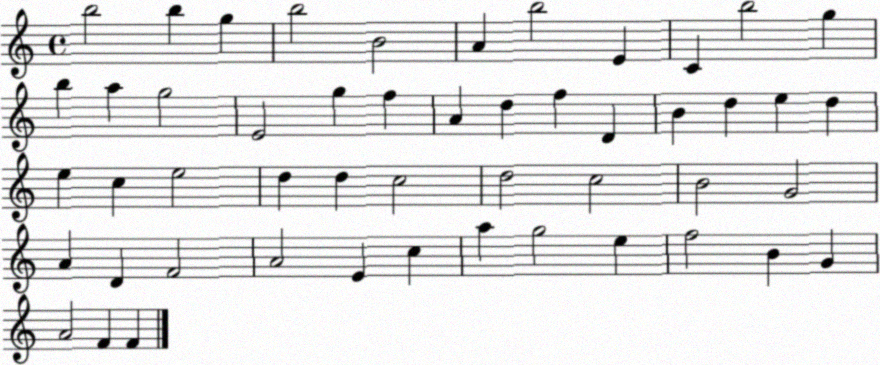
X:1
T:
M:C
L:1/8
K:C
b4 b2 g2 | b4 B4 | A2 b4 E2 | C2 b4 g2 |
b2 a2 g4 | E4 g2 f2 | A2 d2 f2 D2 | B2 d2 e2 d2 |
e2 c2 e4 | d2 d2 c4 | d4 c4 | B4 G4 |
A2 D2 F4 | A4 E2 c2 | a2 g4 e2 | f4 B2 G2 |
A4 F2 F2 |]